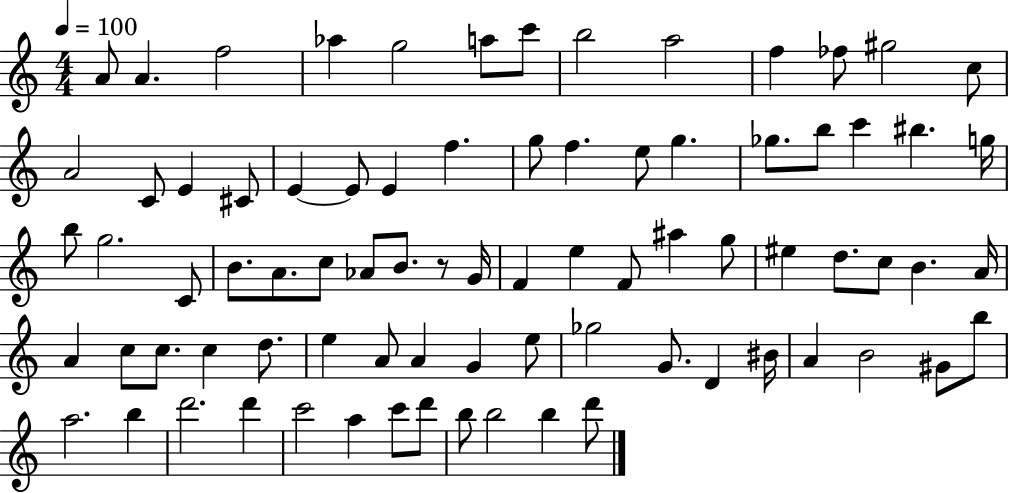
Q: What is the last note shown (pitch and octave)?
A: D6